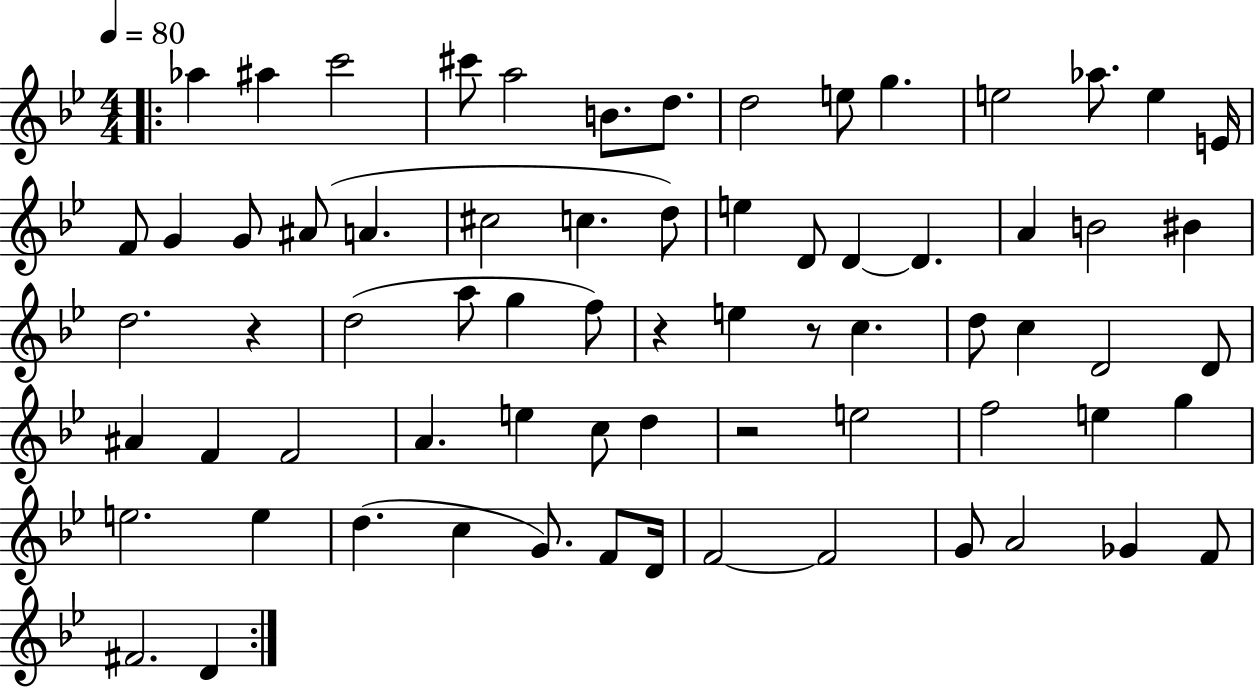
X:1
T:
M:4/4
L:1/8
Q:1/4=80
K:Bb
|: _a2 ^a2 c'4 | ^c' a4 =B3/2 d3/2 | d4 =e g3 | =e4 _a3/2 =e2 =E/2 |
F G2 G (^A =A3 | ^c4 =c3 d) | =e2 D D2- D3 | A2 =B4 ^B2 |
d6 z2 | (d4 a g2 f) | z2 =e2 z c3 | d c2 D4 D |
^A2 F2 F4 | A3 =e2 c d2 | z4 =e4 | f4 =e2 g2 |
=e6 =e2 | (d3 c2 G3/2) F D/2 | F4- F4 | G A4 _G2 F |
^F6 D2 :|